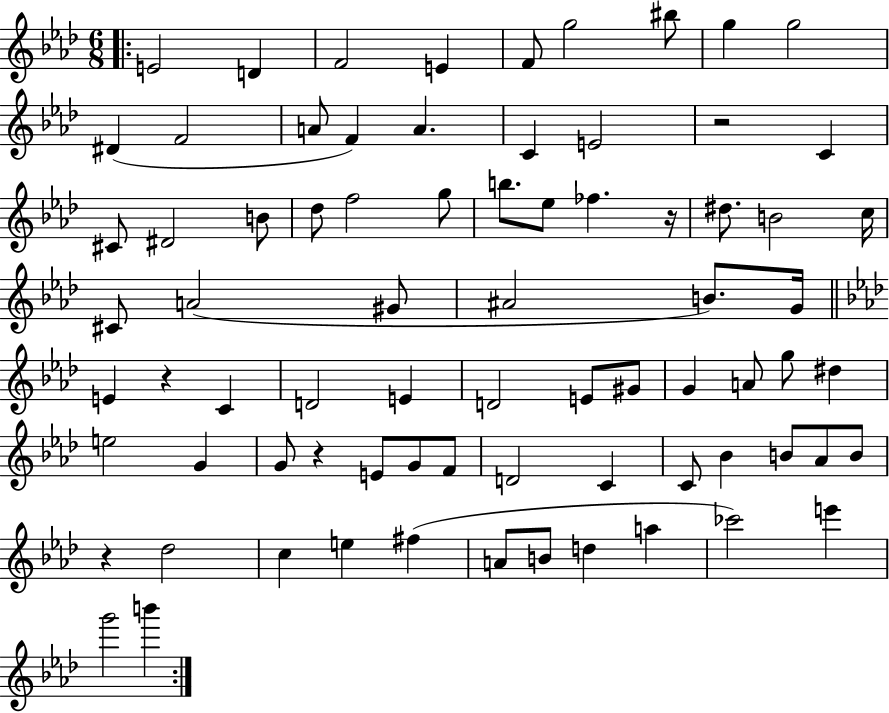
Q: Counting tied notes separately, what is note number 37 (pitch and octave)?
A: C4